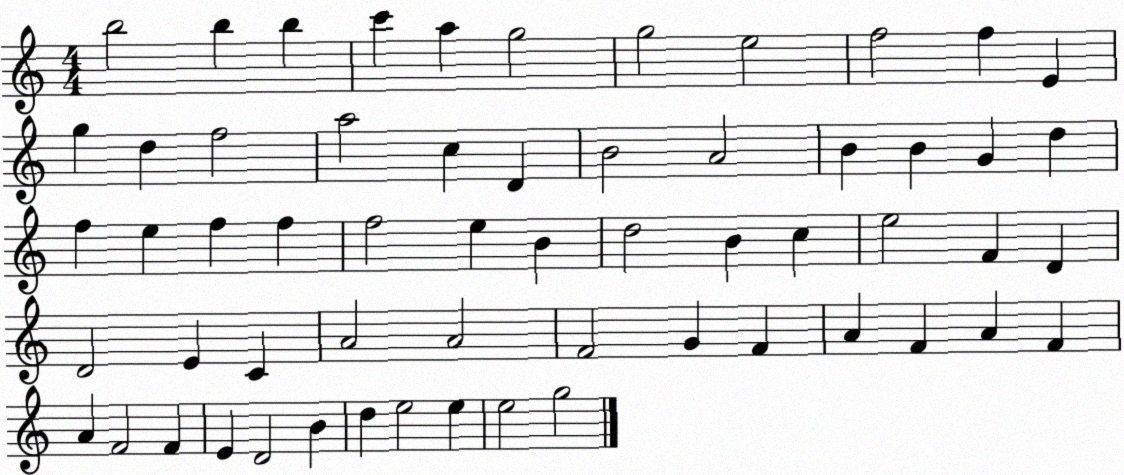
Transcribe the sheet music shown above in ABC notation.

X:1
T:
M:4/4
L:1/8
K:C
b4 b2 b2 | c'2 a2 g4 | g4 e4 | f4 f2 E2 |
g2 d2 f4 | a4 c2 D2 | B4 A4 | B2 B2 G2 d2 |
f2 e2 f2 f2 | f4 e2 B2 | d4 B2 c2 | e4 F2 D2 |
D4 E2 C2 | A4 A4 | F4 G2 F2 | A2 F2 A2 F2 |
A2 F4 F2 | E2 D4 B2 | d2 e4 e2 | e4 g4 |]